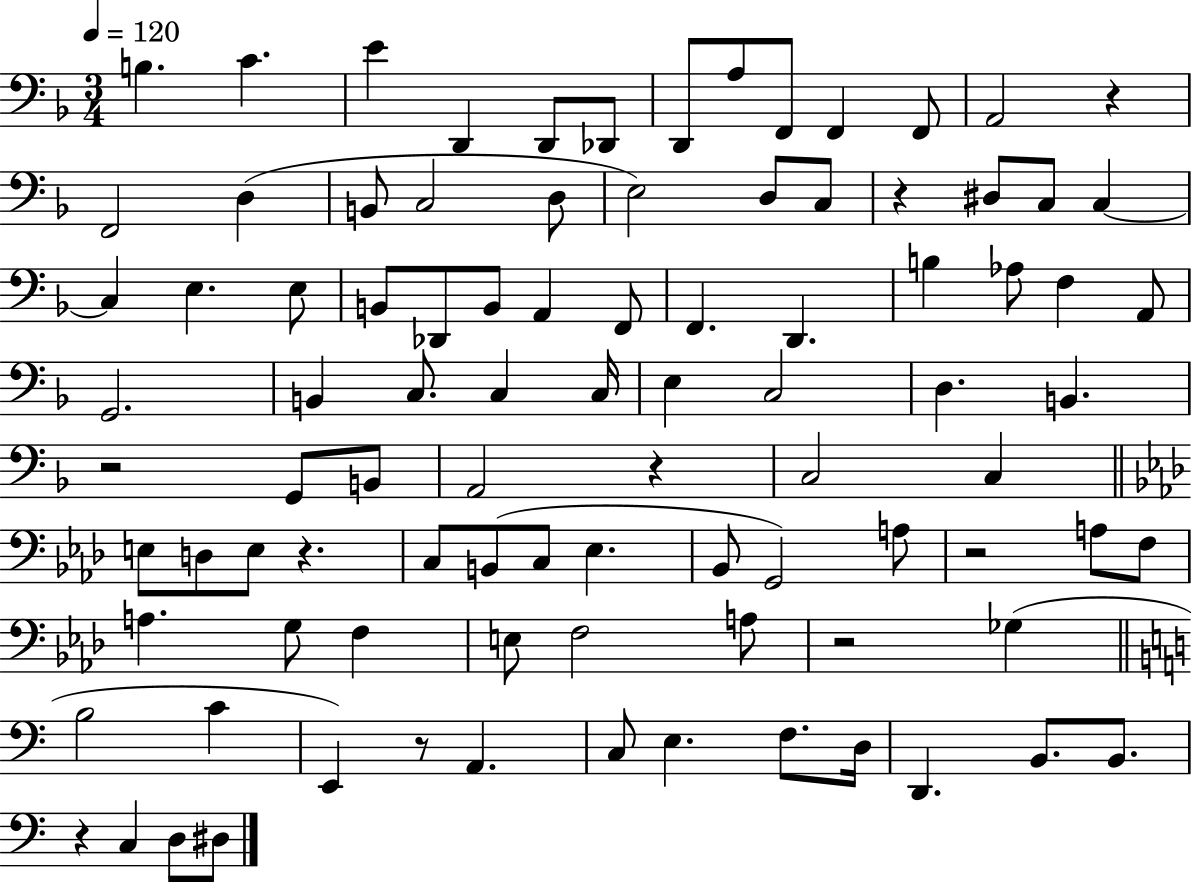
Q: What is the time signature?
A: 3/4